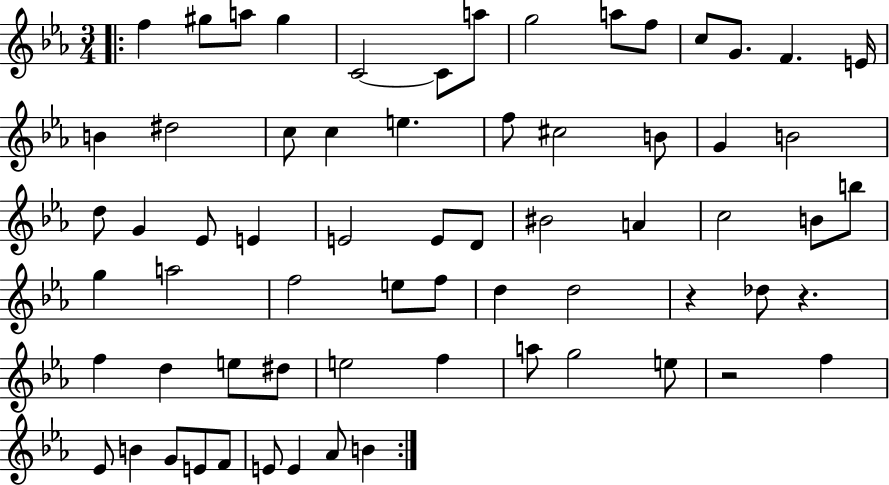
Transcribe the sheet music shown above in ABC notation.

X:1
T:
M:3/4
L:1/8
K:Eb
|: f2 ^g =a ^g2 | C4- C =a | g4 =a f | c G3/2 F3 =E/2 |
=B2 ^d4 | c c2 =e3 | f ^c4 =B | G2 =B4 |
d G2 E =E2 | =E4 =E D | ^B4 =A2 | c4 =B =b |
g2 =a4 | f4 =e f | d2 d4 | z2 _d z3 |
f2 d2 =e ^d | =e4 f2 | =a g4 =e | z4 f2 |
E =B2 G =E F | =E =E2 A =B2 :|